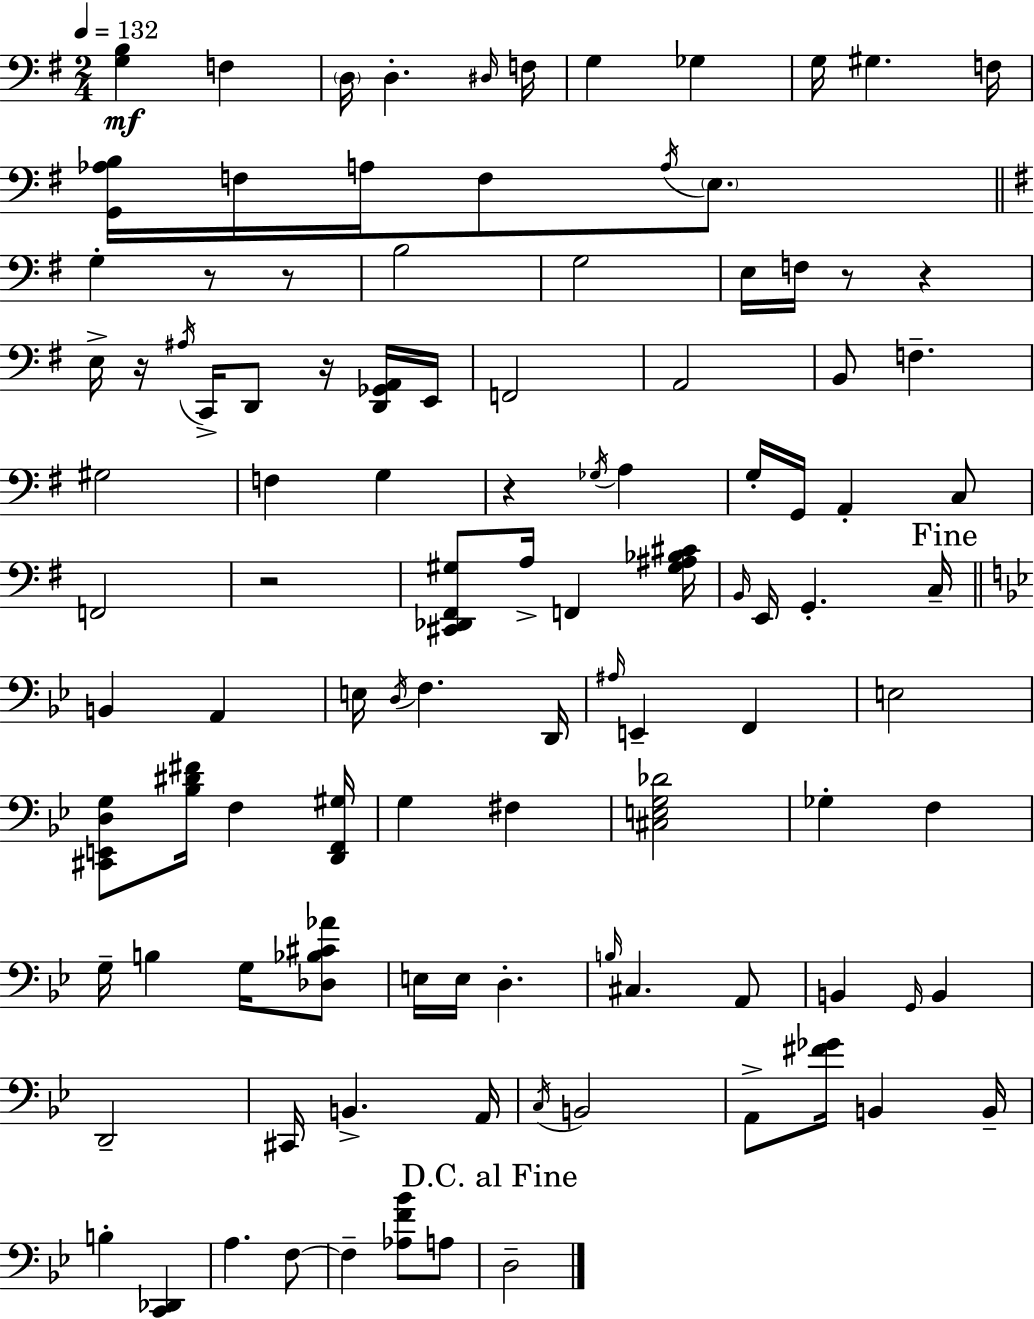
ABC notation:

X:1
T:
M:2/4
L:1/8
Q:1/4=132
K:Em clef=bass
!mf![G,B,]2 =F,2 | D,/2 .D,3 {^D,/2} =F,/2 | G,2 _G,2 | G,/2 ^G,3 =F,/2 |
[G,,_A,B,]/2 =F,/2 =A,/2 =F, {/=A,/2} E,3/2 ||
K:Em clef=bass
.G,2 z z | B,4 | G,4 | E,/2 =F,/2 z z2 |
!accent!E,/2 z/2 {/^A,/2} !accent!C,,/2 D,, z/2 [D,,_G,,=A,,]/2 E,,/2 | =F,,4 | A,,4 | B,, !tenuto!=F,3 |
^G,4 | =F,2 G,2 | z2 {/_G,/2} A,2 | .G,/2 G,,/2 .A,,2 C, |
=F,,4 | z4 | [^C,,_D,,F,,^G,] !accent!A,/2 =F,,2 [^G,^A,_B,^C]/2 | {B,,/2} E,,/2 .G,,3 !tenuto!C,/2 "^Fine"||
K:Bb clef=bass
=B,,2 A,,2 | =E,/2 {/D,/2} F,3 D,,/2 | {^A,/2} !tenuto!=E,,2 F,,2 | =E,4 |
[^C,,=E,,D,G,] [B,^D^F]/2 =F,2 [=D,,=F,,^G,]/2 | G,2 ^F,2 | [^C,=E,G,_D]4 | ._G,2 F,2 |
!tenuto!G,/2 =B,2 G,/2 [_D,_B,^C_A] | =E,/2 =E,/2 .D,3 | {=B,/2} ^C,3 A,, | =B,,2 {G,,/2} =B,,2 |
!tenuto!D,,4 | ^C,,/2 !accent!=B,,3 A,,/2 | {/C,/2} =B,,4 | !accent!A,, [^F_G]/2 =B,,2 !tenuto!=B,,/2 |
.=B,2 [C,,_D,,]2 | A,3 F,- | !tenuto!F,2 [_A,FB] =A, | !tenuto!D,4 "^D.C. al Fine"|]